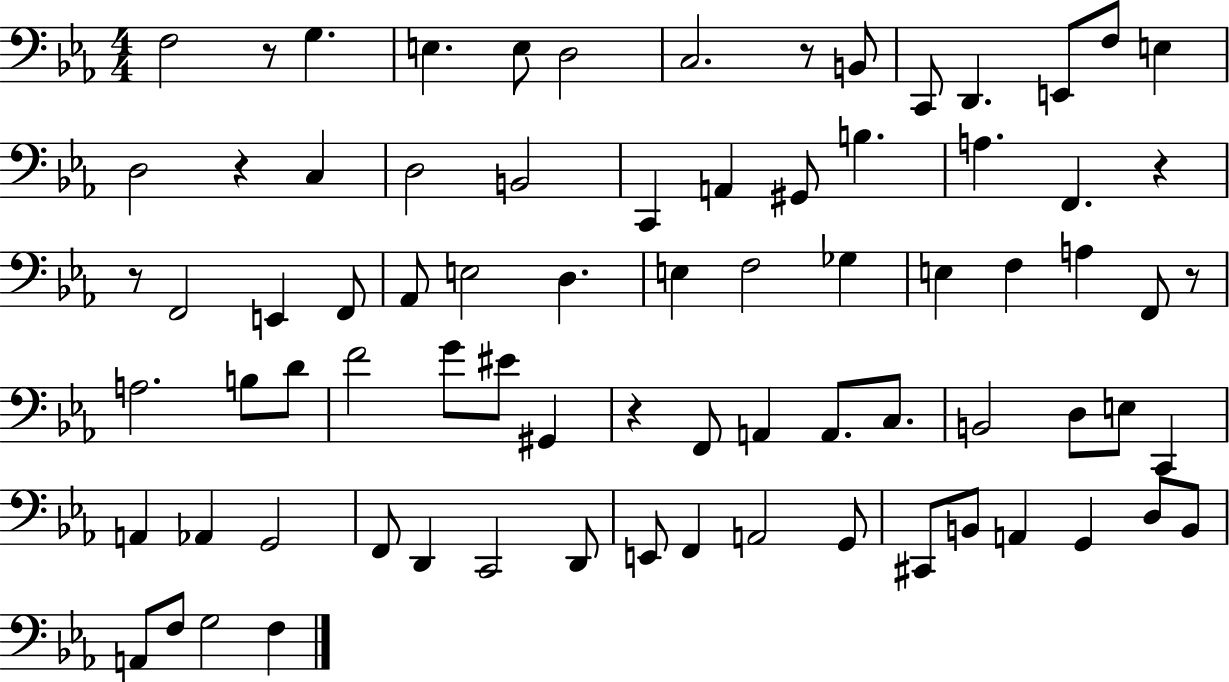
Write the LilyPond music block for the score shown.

{
  \clef bass
  \numericTimeSignature
  \time 4/4
  \key ees \major
  f2 r8 g4. | e4. e8 d2 | c2. r8 b,8 | c,8 d,4. e,8 f8 e4 | \break d2 r4 c4 | d2 b,2 | c,4 a,4 gis,8 b4. | a4. f,4. r4 | \break r8 f,2 e,4 f,8 | aes,8 e2 d4. | e4 f2 ges4 | e4 f4 a4 f,8 r8 | \break a2. b8 d'8 | f'2 g'8 eis'8 gis,4 | r4 f,8 a,4 a,8. c8. | b,2 d8 e8 c,4 | \break a,4 aes,4 g,2 | f,8 d,4 c,2 d,8 | e,8 f,4 a,2 g,8 | cis,8 b,8 a,4 g,4 d8 b,8 | \break a,8 f8 g2 f4 | \bar "|."
}